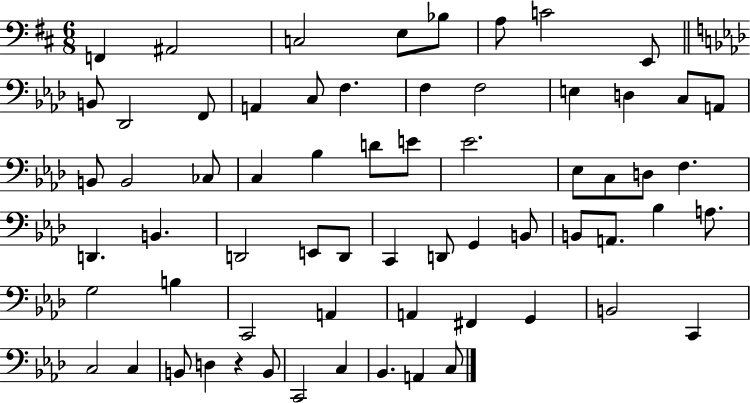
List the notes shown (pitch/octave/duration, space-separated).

F2/q A#2/h C3/h E3/e Bb3/e A3/e C4/h E2/e B2/e Db2/h F2/e A2/q C3/e F3/q. F3/q F3/h E3/q D3/q C3/e A2/e B2/e B2/h Cb3/e C3/q Bb3/q D4/e E4/e Eb4/h. Eb3/e C3/e D3/e F3/q. D2/q. B2/q. D2/h E2/e D2/e C2/q D2/e G2/q B2/e B2/e A2/e. Bb3/q A3/e. G3/h B3/q C2/h A2/q A2/q F#2/q G2/q B2/h C2/q C3/h C3/q B2/e D3/q R/q B2/e C2/h C3/q Bb2/q. A2/q C3/e